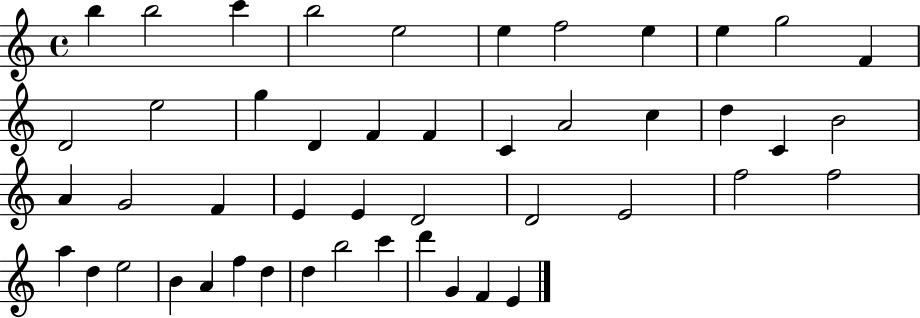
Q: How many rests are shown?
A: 0